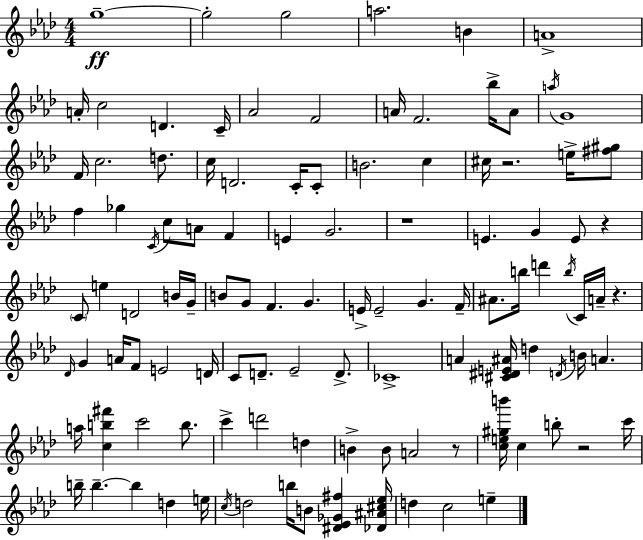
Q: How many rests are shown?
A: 6